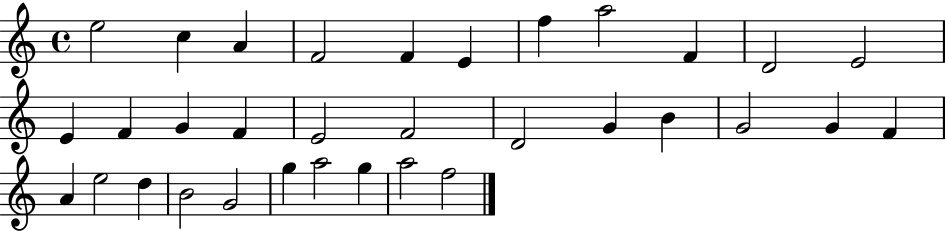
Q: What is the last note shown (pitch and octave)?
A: F5